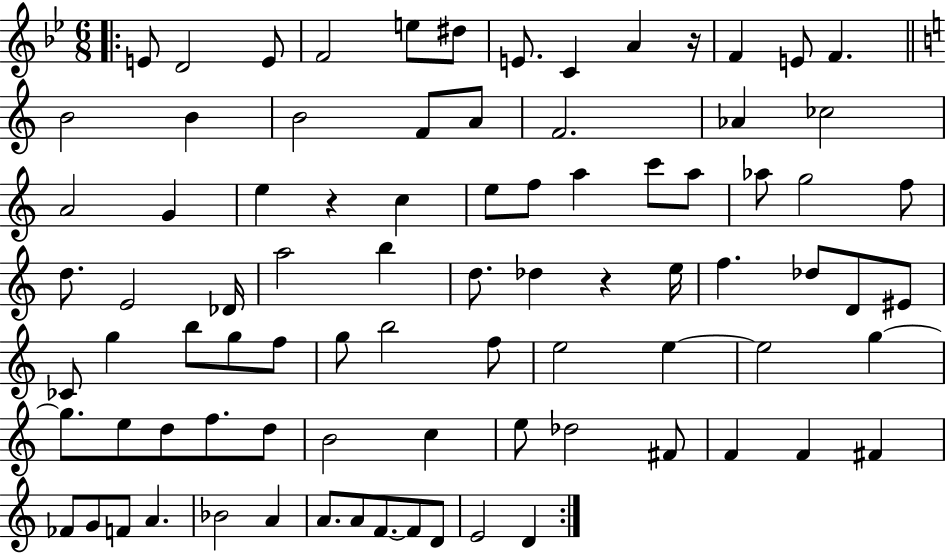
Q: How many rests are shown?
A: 3